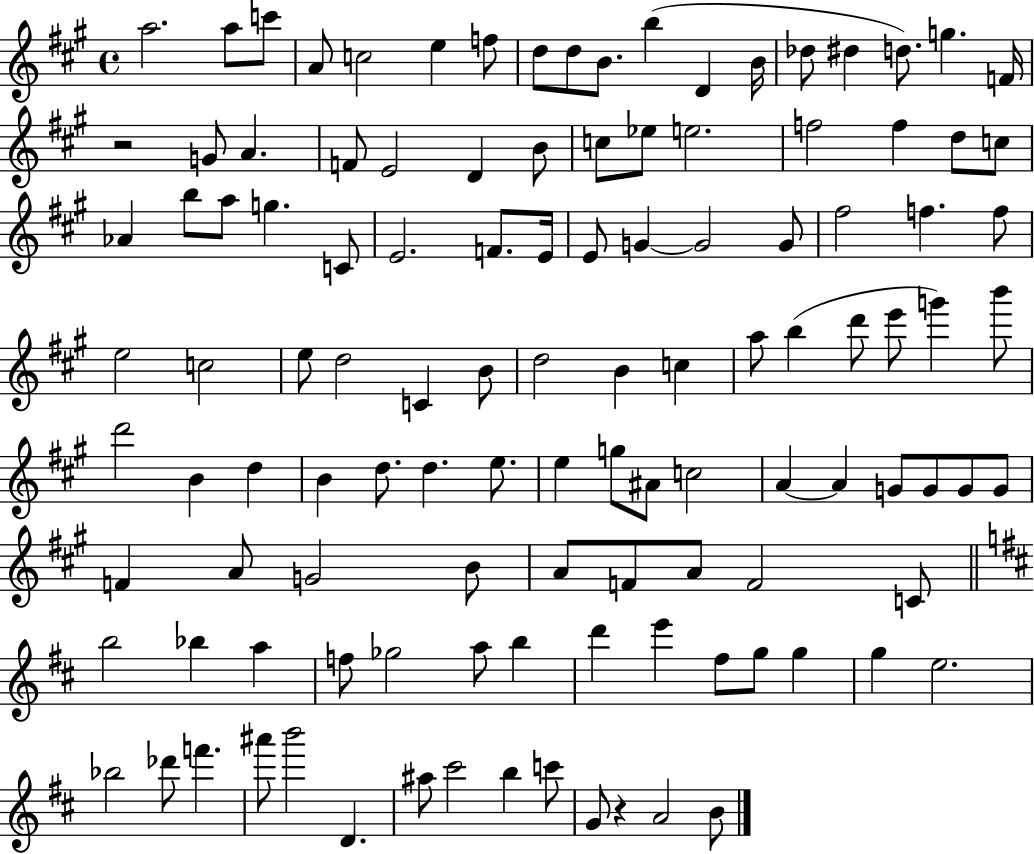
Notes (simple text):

A5/h. A5/e C6/e A4/e C5/h E5/q F5/e D5/e D5/e B4/e. B5/q D4/q B4/s Db5/e D#5/q D5/e. G5/q. F4/s R/h G4/e A4/q. F4/e E4/h D4/q B4/e C5/e Eb5/e E5/h. F5/h F5/q D5/e C5/e Ab4/q B5/e A5/e G5/q. C4/e E4/h. F4/e. E4/s E4/e G4/q G4/h G4/e F#5/h F5/q. F5/e E5/h C5/h E5/e D5/h C4/q B4/e D5/h B4/q C5/q A5/e B5/q D6/e E6/e G6/q B6/e D6/h B4/q D5/q B4/q D5/e. D5/q. E5/e. E5/q G5/e A#4/e C5/h A4/q A4/q G4/e G4/e G4/e G4/e F4/q A4/e G4/h B4/e A4/e F4/e A4/e F4/h C4/e B5/h Bb5/q A5/q F5/e Gb5/h A5/e B5/q D6/q E6/q F#5/e G5/e G5/q G5/q E5/h. Bb5/h Db6/e F6/q. A#6/e B6/h D4/q. A#5/e C#6/h B5/q C6/e G4/e R/q A4/h B4/e